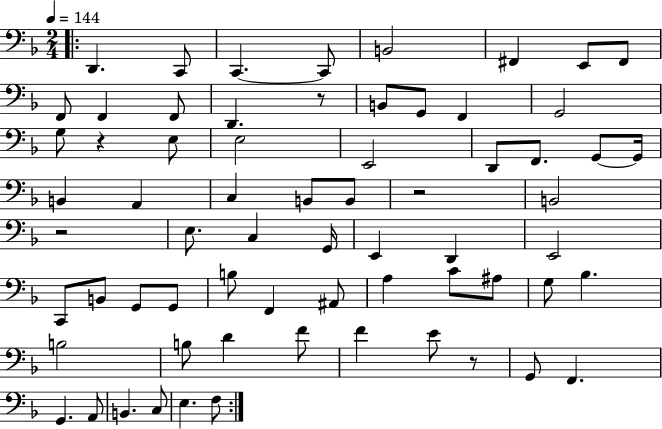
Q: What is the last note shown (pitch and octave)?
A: F3